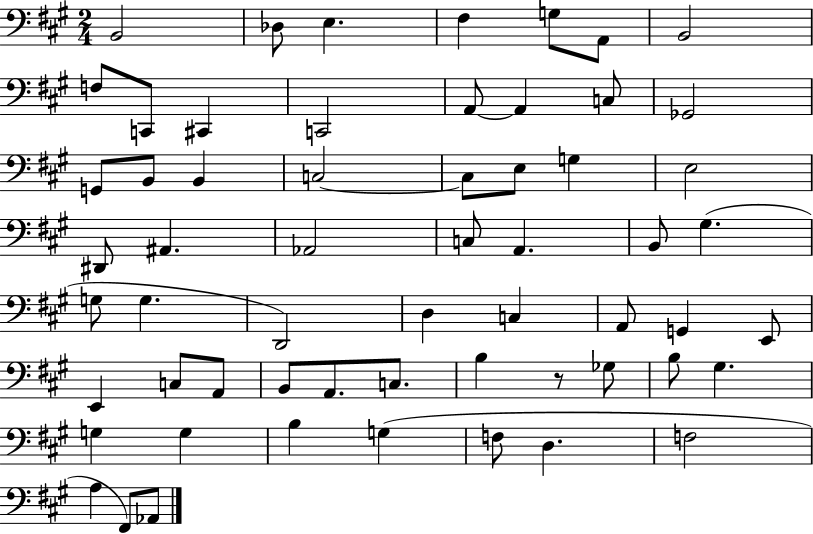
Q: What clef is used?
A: bass